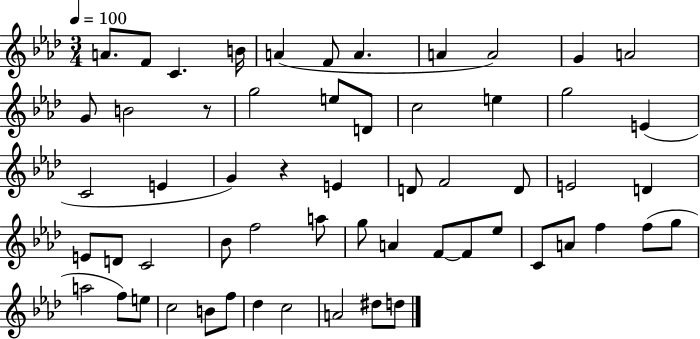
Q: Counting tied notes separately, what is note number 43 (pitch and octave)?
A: F5